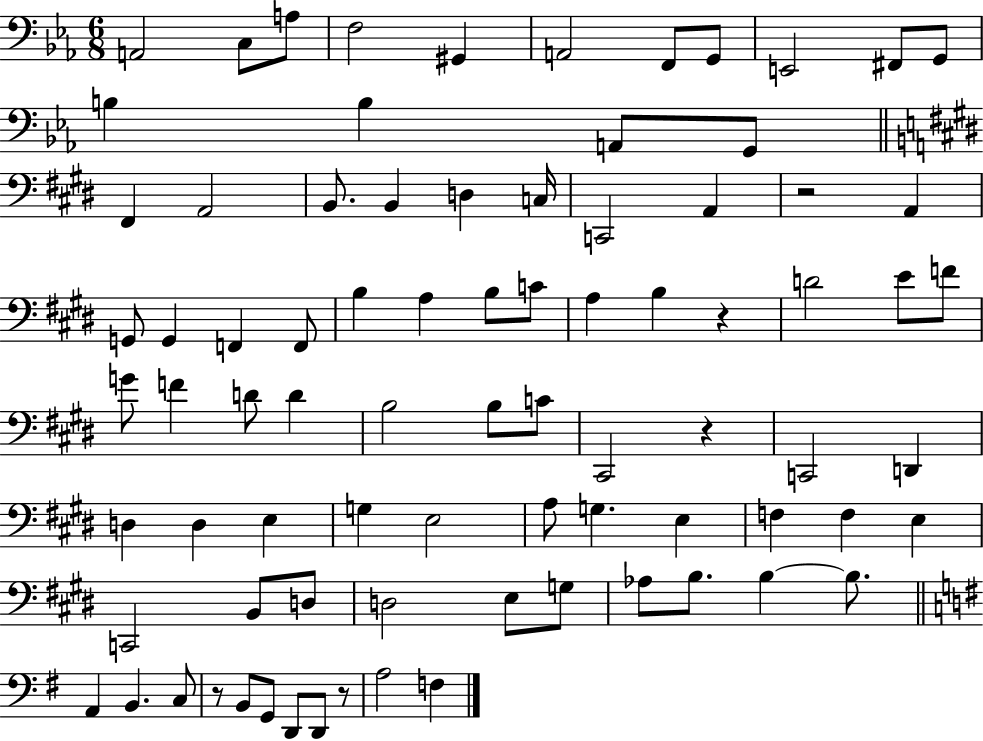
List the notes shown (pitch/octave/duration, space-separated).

A2/h C3/e A3/e F3/h G#2/q A2/h F2/e G2/e E2/h F#2/e G2/e B3/q B3/q A2/e G2/e F#2/q A2/h B2/e. B2/q D3/q C3/s C2/h A2/q R/h A2/q G2/e G2/q F2/q F2/e B3/q A3/q B3/e C4/e A3/q B3/q R/q D4/h E4/e F4/e G4/e F4/q D4/e D4/q B3/h B3/e C4/e C#2/h R/q C2/h D2/q D3/q D3/q E3/q G3/q E3/h A3/e G3/q. E3/q F3/q F3/q E3/q C2/h B2/e D3/e D3/h E3/e G3/e Ab3/e B3/e. B3/q B3/e. A2/q B2/q. C3/e R/e B2/e G2/e D2/e D2/e R/e A3/h F3/q